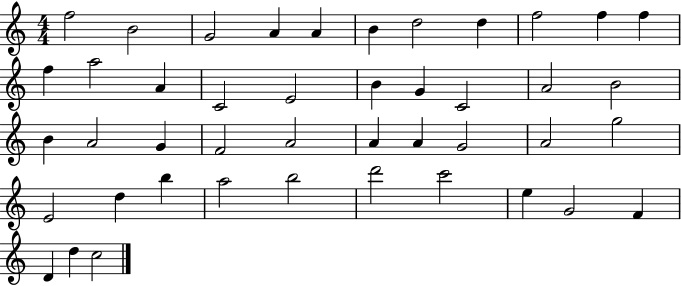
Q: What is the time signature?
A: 4/4